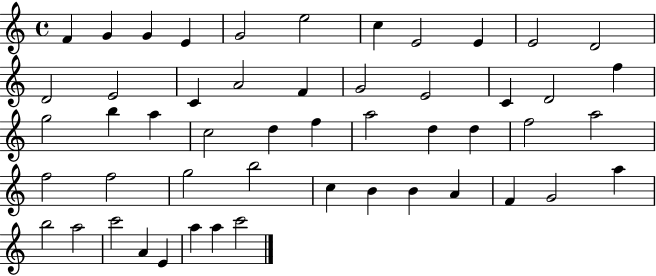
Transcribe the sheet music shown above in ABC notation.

X:1
T:
M:C
L:1/8
K:C
F2 G2 G2 E2 | G4 e4 | c2 E4 E2 | E4 D4 |
D4 E4 | C2 A4 F2 | G4 E4 | C2 D4 f2 |
g4 b2 a2 | c4 d2 f2 | a4 d2 d2 | f4 a4 |
f4 f4 | g4 b4 | c2 B2 B2 A2 | F2 G4 a2 |
b4 a4 | c'4 A2 E2 | a2 a2 c'4 |]